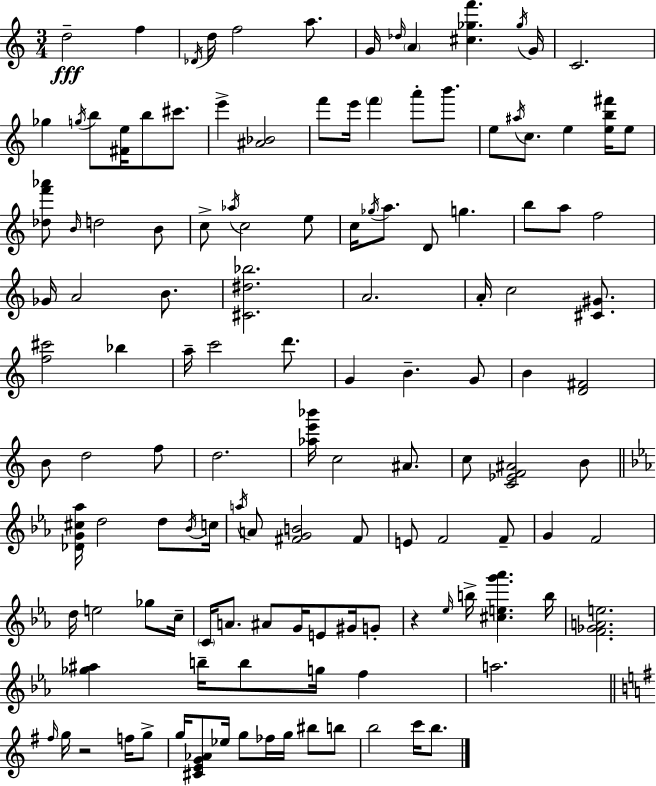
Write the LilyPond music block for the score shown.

{
  \clef treble
  \numericTimeSignature
  \time 3/4
  \key c \major
  d''2--\fff f''4 | \acciaccatura { des'16 } d''16 f''2 a''8. | g'16 \grace { des''16 } \parenthesize a'4 <cis'' ges'' f'''>4. \acciaccatura { ges''16 } g'16 | c'2. | \break ges''4 \acciaccatura { g''16 } b''8 <fis' e''>16 b''8 cis'''8. | e'''4-> <ais' bes'>2 | f'''8 e'''16 \parenthesize f'''4 a'''8-. b'''8. | e''8 \acciaccatura { ais''16 } c''8. e''4 <e'' b'' fis'''>16 e''8 | \break <des'' f''' aes'''>8 \grace { b'16 } d''2 b'8 | c''8-> \acciaccatura { aes''16 } c''2 e''8 | c''16 \acciaccatura { ges''16 } a''8. d'8 g''4. | b''8 a''8 f''2 | \break ges'16 a'2 b'8. | <cis' dis'' bes''>2. | a'2. | a'16-. c''2 <cis' gis'>8. | \break <f'' cis'''>2 bes''4 | a''16-- c'''2 d'''8. | g'4 b'4.-- g'8 | b'4 <d' fis'>2 | \break b'8 d''2 f''8 | d''2. | <aes'' e''' bes'''>16 c''2 ais'8. | c''8 <c' ees' f' ais'>2 b'8 | \break \bar "||" \break \key c \minor <des' g' cis'' aes''>16 d''2 d''8 \acciaccatura { bes'16 } c''16 | \acciaccatura { a''16 } a'8 <fis' g' b'>2 fis'8 | e'8 f'2 f'8-- | g'4 f'2 | \break d''16 e''2 ges''8 c''16-- | \parenthesize c'16 a'8. ais'8 g'16 e'8 gis'16 g'8-. | r4 \grace { ees''16 } b''16-> <cis'' e'' g''' aes'''>4. b''16 | <f' ges' a' e''>2. | \break <ges'' ais''>4 b''16-- b''8 g''16 f''4 | a''2. | \bar "||" \break \key e \minor \grace { fis''16 } g''16 r2 f''16 g''8-> | g''16 <cis' e' g' aes'>8 ees''16 g''8 fes''16 g''16 bis''8 b''8 | b''2 c'''16 b''8. | \bar "|."
}